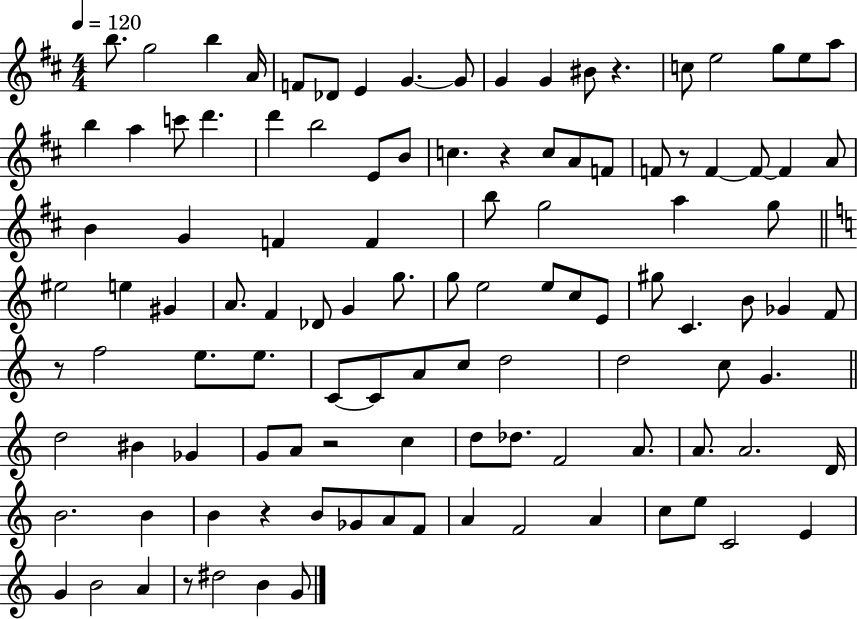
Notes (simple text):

B5/e. G5/h B5/q A4/s F4/e Db4/e E4/q G4/q. G4/e G4/q G4/q B#4/e R/q. C5/e E5/h G5/e E5/e A5/e B5/q A5/q C6/e D6/q. D6/q B5/h E4/e B4/e C5/q. R/q C5/e A4/e F4/e F4/e R/e F4/q F4/e F4/q A4/e B4/q G4/q F4/q F4/q B5/e G5/h A5/q G5/e E#5/h E5/q G#4/q A4/e. F4/q Db4/e G4/q G5/e. G5/e E5/h E5/e C5/e E4/e G#5/e C4/q. B4/e Gb4/q F4/e R/e F5/h E5/e. E5/e. C4/e C4/e A4/e C5/e D5/h D5/h C5/e G4/q. D5/h B#4/q Gb4/q G4/e A4/e R/h C5/q D5/e Db5/e. F4/h A4/e. A4/e. A4/h. D4/s B4/h. B4/q B4/q R/q B4/e Gb4/e A4/e F4/e A4/q F4/h A4/q C5/e E5/e C4/h E4/q G4/q B4/h A4/q R/e D#5/h B4/q G4/e